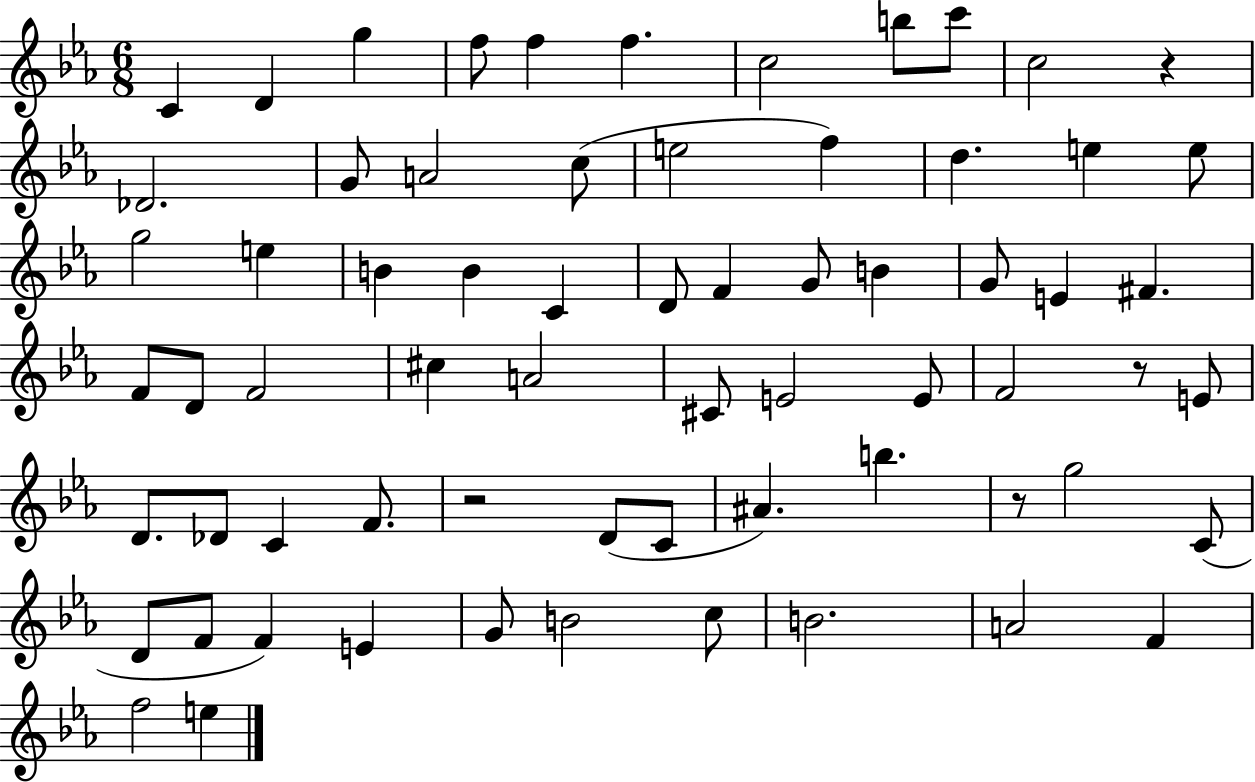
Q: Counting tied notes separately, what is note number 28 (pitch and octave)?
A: B4